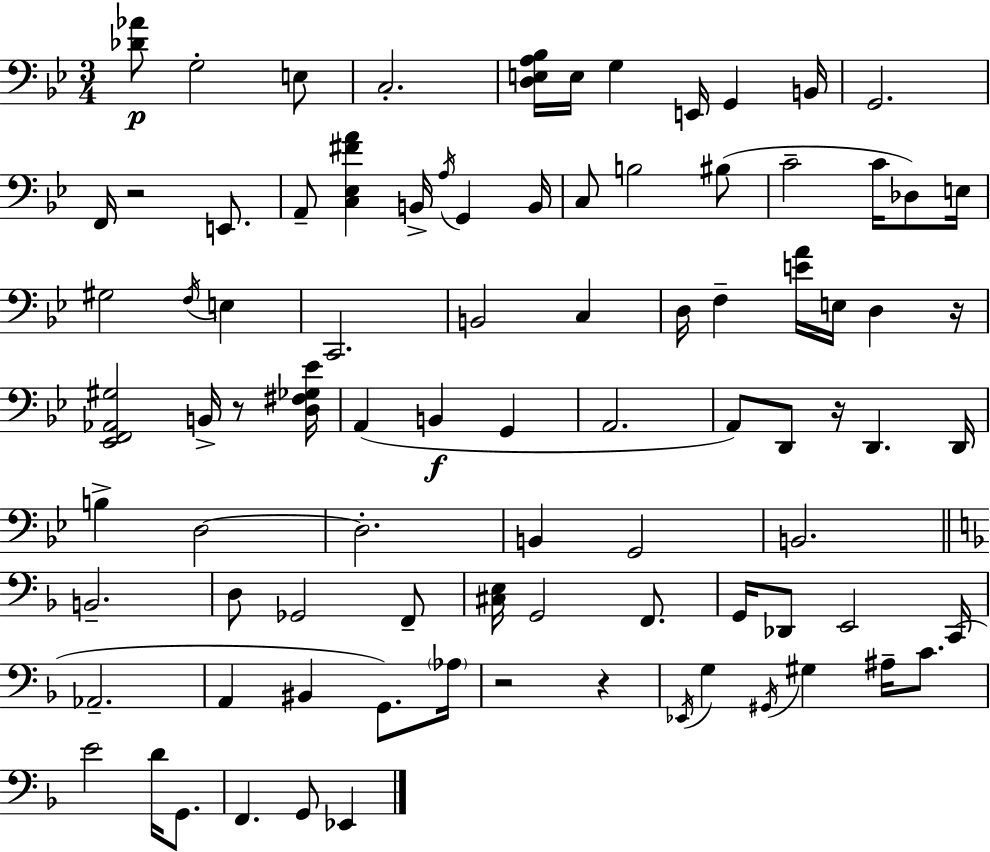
X:1
T:
M:3/4
L:1/8
K:Gm clef=bass
!p![_D_A] .G,4 =E, | .C,6 | [D,=E,A,B,]/2 =E,/2 G,2 =E,,/2 G,,2 =B,,/2 | G,,6 |
F,,/2 z4 =E,,3/2 | !tenuto!A,, [C,E,^FA]2 !accent!=B,,/2 {/A,/2} G,,2 =B,,/2 | C, =B,4 (^B, | !tenuto!C4 C/2 _D,) =E,/2 |
^G,4 {/F,/2} =E,2 | C,,6 | =B,,4 C,2 | D,/2 !tenuto!F,2 [=EA]/2 =E,/2 D,2 z/2 |
[E,,F,,_A,,^G,]4 !accent!=B,,/2 z [D,^F,_G,E]/2 | (A,,2 !f!=B,,2 G,,2 | A,,6 | A,,) D,, z/2 D,,3 D,,/2 |
!accent!=B,2 D,4- | .D,6 | =B,,2 G,,4 | =B,,6 ||
K:F clef=bass
!tenuto!=B,,6 | D, _G,,4 !tenuto!F,, | [^C,E,]/2 G,,4 F,,3/2 | G,,/2 _D,, E,,4 (C,,/2 |
!tenuto!_A,,6 | A,,2 ^B,,2 G,,3/2) _A,/2 | z4 z2 | {/_E,,/2} G,2 {/^G,,/2} ^G,2 !tenuto!^A,/2 C3/2 |
E4 D/2 G,,3/2 | F,,3 G,, _E,,2 |]